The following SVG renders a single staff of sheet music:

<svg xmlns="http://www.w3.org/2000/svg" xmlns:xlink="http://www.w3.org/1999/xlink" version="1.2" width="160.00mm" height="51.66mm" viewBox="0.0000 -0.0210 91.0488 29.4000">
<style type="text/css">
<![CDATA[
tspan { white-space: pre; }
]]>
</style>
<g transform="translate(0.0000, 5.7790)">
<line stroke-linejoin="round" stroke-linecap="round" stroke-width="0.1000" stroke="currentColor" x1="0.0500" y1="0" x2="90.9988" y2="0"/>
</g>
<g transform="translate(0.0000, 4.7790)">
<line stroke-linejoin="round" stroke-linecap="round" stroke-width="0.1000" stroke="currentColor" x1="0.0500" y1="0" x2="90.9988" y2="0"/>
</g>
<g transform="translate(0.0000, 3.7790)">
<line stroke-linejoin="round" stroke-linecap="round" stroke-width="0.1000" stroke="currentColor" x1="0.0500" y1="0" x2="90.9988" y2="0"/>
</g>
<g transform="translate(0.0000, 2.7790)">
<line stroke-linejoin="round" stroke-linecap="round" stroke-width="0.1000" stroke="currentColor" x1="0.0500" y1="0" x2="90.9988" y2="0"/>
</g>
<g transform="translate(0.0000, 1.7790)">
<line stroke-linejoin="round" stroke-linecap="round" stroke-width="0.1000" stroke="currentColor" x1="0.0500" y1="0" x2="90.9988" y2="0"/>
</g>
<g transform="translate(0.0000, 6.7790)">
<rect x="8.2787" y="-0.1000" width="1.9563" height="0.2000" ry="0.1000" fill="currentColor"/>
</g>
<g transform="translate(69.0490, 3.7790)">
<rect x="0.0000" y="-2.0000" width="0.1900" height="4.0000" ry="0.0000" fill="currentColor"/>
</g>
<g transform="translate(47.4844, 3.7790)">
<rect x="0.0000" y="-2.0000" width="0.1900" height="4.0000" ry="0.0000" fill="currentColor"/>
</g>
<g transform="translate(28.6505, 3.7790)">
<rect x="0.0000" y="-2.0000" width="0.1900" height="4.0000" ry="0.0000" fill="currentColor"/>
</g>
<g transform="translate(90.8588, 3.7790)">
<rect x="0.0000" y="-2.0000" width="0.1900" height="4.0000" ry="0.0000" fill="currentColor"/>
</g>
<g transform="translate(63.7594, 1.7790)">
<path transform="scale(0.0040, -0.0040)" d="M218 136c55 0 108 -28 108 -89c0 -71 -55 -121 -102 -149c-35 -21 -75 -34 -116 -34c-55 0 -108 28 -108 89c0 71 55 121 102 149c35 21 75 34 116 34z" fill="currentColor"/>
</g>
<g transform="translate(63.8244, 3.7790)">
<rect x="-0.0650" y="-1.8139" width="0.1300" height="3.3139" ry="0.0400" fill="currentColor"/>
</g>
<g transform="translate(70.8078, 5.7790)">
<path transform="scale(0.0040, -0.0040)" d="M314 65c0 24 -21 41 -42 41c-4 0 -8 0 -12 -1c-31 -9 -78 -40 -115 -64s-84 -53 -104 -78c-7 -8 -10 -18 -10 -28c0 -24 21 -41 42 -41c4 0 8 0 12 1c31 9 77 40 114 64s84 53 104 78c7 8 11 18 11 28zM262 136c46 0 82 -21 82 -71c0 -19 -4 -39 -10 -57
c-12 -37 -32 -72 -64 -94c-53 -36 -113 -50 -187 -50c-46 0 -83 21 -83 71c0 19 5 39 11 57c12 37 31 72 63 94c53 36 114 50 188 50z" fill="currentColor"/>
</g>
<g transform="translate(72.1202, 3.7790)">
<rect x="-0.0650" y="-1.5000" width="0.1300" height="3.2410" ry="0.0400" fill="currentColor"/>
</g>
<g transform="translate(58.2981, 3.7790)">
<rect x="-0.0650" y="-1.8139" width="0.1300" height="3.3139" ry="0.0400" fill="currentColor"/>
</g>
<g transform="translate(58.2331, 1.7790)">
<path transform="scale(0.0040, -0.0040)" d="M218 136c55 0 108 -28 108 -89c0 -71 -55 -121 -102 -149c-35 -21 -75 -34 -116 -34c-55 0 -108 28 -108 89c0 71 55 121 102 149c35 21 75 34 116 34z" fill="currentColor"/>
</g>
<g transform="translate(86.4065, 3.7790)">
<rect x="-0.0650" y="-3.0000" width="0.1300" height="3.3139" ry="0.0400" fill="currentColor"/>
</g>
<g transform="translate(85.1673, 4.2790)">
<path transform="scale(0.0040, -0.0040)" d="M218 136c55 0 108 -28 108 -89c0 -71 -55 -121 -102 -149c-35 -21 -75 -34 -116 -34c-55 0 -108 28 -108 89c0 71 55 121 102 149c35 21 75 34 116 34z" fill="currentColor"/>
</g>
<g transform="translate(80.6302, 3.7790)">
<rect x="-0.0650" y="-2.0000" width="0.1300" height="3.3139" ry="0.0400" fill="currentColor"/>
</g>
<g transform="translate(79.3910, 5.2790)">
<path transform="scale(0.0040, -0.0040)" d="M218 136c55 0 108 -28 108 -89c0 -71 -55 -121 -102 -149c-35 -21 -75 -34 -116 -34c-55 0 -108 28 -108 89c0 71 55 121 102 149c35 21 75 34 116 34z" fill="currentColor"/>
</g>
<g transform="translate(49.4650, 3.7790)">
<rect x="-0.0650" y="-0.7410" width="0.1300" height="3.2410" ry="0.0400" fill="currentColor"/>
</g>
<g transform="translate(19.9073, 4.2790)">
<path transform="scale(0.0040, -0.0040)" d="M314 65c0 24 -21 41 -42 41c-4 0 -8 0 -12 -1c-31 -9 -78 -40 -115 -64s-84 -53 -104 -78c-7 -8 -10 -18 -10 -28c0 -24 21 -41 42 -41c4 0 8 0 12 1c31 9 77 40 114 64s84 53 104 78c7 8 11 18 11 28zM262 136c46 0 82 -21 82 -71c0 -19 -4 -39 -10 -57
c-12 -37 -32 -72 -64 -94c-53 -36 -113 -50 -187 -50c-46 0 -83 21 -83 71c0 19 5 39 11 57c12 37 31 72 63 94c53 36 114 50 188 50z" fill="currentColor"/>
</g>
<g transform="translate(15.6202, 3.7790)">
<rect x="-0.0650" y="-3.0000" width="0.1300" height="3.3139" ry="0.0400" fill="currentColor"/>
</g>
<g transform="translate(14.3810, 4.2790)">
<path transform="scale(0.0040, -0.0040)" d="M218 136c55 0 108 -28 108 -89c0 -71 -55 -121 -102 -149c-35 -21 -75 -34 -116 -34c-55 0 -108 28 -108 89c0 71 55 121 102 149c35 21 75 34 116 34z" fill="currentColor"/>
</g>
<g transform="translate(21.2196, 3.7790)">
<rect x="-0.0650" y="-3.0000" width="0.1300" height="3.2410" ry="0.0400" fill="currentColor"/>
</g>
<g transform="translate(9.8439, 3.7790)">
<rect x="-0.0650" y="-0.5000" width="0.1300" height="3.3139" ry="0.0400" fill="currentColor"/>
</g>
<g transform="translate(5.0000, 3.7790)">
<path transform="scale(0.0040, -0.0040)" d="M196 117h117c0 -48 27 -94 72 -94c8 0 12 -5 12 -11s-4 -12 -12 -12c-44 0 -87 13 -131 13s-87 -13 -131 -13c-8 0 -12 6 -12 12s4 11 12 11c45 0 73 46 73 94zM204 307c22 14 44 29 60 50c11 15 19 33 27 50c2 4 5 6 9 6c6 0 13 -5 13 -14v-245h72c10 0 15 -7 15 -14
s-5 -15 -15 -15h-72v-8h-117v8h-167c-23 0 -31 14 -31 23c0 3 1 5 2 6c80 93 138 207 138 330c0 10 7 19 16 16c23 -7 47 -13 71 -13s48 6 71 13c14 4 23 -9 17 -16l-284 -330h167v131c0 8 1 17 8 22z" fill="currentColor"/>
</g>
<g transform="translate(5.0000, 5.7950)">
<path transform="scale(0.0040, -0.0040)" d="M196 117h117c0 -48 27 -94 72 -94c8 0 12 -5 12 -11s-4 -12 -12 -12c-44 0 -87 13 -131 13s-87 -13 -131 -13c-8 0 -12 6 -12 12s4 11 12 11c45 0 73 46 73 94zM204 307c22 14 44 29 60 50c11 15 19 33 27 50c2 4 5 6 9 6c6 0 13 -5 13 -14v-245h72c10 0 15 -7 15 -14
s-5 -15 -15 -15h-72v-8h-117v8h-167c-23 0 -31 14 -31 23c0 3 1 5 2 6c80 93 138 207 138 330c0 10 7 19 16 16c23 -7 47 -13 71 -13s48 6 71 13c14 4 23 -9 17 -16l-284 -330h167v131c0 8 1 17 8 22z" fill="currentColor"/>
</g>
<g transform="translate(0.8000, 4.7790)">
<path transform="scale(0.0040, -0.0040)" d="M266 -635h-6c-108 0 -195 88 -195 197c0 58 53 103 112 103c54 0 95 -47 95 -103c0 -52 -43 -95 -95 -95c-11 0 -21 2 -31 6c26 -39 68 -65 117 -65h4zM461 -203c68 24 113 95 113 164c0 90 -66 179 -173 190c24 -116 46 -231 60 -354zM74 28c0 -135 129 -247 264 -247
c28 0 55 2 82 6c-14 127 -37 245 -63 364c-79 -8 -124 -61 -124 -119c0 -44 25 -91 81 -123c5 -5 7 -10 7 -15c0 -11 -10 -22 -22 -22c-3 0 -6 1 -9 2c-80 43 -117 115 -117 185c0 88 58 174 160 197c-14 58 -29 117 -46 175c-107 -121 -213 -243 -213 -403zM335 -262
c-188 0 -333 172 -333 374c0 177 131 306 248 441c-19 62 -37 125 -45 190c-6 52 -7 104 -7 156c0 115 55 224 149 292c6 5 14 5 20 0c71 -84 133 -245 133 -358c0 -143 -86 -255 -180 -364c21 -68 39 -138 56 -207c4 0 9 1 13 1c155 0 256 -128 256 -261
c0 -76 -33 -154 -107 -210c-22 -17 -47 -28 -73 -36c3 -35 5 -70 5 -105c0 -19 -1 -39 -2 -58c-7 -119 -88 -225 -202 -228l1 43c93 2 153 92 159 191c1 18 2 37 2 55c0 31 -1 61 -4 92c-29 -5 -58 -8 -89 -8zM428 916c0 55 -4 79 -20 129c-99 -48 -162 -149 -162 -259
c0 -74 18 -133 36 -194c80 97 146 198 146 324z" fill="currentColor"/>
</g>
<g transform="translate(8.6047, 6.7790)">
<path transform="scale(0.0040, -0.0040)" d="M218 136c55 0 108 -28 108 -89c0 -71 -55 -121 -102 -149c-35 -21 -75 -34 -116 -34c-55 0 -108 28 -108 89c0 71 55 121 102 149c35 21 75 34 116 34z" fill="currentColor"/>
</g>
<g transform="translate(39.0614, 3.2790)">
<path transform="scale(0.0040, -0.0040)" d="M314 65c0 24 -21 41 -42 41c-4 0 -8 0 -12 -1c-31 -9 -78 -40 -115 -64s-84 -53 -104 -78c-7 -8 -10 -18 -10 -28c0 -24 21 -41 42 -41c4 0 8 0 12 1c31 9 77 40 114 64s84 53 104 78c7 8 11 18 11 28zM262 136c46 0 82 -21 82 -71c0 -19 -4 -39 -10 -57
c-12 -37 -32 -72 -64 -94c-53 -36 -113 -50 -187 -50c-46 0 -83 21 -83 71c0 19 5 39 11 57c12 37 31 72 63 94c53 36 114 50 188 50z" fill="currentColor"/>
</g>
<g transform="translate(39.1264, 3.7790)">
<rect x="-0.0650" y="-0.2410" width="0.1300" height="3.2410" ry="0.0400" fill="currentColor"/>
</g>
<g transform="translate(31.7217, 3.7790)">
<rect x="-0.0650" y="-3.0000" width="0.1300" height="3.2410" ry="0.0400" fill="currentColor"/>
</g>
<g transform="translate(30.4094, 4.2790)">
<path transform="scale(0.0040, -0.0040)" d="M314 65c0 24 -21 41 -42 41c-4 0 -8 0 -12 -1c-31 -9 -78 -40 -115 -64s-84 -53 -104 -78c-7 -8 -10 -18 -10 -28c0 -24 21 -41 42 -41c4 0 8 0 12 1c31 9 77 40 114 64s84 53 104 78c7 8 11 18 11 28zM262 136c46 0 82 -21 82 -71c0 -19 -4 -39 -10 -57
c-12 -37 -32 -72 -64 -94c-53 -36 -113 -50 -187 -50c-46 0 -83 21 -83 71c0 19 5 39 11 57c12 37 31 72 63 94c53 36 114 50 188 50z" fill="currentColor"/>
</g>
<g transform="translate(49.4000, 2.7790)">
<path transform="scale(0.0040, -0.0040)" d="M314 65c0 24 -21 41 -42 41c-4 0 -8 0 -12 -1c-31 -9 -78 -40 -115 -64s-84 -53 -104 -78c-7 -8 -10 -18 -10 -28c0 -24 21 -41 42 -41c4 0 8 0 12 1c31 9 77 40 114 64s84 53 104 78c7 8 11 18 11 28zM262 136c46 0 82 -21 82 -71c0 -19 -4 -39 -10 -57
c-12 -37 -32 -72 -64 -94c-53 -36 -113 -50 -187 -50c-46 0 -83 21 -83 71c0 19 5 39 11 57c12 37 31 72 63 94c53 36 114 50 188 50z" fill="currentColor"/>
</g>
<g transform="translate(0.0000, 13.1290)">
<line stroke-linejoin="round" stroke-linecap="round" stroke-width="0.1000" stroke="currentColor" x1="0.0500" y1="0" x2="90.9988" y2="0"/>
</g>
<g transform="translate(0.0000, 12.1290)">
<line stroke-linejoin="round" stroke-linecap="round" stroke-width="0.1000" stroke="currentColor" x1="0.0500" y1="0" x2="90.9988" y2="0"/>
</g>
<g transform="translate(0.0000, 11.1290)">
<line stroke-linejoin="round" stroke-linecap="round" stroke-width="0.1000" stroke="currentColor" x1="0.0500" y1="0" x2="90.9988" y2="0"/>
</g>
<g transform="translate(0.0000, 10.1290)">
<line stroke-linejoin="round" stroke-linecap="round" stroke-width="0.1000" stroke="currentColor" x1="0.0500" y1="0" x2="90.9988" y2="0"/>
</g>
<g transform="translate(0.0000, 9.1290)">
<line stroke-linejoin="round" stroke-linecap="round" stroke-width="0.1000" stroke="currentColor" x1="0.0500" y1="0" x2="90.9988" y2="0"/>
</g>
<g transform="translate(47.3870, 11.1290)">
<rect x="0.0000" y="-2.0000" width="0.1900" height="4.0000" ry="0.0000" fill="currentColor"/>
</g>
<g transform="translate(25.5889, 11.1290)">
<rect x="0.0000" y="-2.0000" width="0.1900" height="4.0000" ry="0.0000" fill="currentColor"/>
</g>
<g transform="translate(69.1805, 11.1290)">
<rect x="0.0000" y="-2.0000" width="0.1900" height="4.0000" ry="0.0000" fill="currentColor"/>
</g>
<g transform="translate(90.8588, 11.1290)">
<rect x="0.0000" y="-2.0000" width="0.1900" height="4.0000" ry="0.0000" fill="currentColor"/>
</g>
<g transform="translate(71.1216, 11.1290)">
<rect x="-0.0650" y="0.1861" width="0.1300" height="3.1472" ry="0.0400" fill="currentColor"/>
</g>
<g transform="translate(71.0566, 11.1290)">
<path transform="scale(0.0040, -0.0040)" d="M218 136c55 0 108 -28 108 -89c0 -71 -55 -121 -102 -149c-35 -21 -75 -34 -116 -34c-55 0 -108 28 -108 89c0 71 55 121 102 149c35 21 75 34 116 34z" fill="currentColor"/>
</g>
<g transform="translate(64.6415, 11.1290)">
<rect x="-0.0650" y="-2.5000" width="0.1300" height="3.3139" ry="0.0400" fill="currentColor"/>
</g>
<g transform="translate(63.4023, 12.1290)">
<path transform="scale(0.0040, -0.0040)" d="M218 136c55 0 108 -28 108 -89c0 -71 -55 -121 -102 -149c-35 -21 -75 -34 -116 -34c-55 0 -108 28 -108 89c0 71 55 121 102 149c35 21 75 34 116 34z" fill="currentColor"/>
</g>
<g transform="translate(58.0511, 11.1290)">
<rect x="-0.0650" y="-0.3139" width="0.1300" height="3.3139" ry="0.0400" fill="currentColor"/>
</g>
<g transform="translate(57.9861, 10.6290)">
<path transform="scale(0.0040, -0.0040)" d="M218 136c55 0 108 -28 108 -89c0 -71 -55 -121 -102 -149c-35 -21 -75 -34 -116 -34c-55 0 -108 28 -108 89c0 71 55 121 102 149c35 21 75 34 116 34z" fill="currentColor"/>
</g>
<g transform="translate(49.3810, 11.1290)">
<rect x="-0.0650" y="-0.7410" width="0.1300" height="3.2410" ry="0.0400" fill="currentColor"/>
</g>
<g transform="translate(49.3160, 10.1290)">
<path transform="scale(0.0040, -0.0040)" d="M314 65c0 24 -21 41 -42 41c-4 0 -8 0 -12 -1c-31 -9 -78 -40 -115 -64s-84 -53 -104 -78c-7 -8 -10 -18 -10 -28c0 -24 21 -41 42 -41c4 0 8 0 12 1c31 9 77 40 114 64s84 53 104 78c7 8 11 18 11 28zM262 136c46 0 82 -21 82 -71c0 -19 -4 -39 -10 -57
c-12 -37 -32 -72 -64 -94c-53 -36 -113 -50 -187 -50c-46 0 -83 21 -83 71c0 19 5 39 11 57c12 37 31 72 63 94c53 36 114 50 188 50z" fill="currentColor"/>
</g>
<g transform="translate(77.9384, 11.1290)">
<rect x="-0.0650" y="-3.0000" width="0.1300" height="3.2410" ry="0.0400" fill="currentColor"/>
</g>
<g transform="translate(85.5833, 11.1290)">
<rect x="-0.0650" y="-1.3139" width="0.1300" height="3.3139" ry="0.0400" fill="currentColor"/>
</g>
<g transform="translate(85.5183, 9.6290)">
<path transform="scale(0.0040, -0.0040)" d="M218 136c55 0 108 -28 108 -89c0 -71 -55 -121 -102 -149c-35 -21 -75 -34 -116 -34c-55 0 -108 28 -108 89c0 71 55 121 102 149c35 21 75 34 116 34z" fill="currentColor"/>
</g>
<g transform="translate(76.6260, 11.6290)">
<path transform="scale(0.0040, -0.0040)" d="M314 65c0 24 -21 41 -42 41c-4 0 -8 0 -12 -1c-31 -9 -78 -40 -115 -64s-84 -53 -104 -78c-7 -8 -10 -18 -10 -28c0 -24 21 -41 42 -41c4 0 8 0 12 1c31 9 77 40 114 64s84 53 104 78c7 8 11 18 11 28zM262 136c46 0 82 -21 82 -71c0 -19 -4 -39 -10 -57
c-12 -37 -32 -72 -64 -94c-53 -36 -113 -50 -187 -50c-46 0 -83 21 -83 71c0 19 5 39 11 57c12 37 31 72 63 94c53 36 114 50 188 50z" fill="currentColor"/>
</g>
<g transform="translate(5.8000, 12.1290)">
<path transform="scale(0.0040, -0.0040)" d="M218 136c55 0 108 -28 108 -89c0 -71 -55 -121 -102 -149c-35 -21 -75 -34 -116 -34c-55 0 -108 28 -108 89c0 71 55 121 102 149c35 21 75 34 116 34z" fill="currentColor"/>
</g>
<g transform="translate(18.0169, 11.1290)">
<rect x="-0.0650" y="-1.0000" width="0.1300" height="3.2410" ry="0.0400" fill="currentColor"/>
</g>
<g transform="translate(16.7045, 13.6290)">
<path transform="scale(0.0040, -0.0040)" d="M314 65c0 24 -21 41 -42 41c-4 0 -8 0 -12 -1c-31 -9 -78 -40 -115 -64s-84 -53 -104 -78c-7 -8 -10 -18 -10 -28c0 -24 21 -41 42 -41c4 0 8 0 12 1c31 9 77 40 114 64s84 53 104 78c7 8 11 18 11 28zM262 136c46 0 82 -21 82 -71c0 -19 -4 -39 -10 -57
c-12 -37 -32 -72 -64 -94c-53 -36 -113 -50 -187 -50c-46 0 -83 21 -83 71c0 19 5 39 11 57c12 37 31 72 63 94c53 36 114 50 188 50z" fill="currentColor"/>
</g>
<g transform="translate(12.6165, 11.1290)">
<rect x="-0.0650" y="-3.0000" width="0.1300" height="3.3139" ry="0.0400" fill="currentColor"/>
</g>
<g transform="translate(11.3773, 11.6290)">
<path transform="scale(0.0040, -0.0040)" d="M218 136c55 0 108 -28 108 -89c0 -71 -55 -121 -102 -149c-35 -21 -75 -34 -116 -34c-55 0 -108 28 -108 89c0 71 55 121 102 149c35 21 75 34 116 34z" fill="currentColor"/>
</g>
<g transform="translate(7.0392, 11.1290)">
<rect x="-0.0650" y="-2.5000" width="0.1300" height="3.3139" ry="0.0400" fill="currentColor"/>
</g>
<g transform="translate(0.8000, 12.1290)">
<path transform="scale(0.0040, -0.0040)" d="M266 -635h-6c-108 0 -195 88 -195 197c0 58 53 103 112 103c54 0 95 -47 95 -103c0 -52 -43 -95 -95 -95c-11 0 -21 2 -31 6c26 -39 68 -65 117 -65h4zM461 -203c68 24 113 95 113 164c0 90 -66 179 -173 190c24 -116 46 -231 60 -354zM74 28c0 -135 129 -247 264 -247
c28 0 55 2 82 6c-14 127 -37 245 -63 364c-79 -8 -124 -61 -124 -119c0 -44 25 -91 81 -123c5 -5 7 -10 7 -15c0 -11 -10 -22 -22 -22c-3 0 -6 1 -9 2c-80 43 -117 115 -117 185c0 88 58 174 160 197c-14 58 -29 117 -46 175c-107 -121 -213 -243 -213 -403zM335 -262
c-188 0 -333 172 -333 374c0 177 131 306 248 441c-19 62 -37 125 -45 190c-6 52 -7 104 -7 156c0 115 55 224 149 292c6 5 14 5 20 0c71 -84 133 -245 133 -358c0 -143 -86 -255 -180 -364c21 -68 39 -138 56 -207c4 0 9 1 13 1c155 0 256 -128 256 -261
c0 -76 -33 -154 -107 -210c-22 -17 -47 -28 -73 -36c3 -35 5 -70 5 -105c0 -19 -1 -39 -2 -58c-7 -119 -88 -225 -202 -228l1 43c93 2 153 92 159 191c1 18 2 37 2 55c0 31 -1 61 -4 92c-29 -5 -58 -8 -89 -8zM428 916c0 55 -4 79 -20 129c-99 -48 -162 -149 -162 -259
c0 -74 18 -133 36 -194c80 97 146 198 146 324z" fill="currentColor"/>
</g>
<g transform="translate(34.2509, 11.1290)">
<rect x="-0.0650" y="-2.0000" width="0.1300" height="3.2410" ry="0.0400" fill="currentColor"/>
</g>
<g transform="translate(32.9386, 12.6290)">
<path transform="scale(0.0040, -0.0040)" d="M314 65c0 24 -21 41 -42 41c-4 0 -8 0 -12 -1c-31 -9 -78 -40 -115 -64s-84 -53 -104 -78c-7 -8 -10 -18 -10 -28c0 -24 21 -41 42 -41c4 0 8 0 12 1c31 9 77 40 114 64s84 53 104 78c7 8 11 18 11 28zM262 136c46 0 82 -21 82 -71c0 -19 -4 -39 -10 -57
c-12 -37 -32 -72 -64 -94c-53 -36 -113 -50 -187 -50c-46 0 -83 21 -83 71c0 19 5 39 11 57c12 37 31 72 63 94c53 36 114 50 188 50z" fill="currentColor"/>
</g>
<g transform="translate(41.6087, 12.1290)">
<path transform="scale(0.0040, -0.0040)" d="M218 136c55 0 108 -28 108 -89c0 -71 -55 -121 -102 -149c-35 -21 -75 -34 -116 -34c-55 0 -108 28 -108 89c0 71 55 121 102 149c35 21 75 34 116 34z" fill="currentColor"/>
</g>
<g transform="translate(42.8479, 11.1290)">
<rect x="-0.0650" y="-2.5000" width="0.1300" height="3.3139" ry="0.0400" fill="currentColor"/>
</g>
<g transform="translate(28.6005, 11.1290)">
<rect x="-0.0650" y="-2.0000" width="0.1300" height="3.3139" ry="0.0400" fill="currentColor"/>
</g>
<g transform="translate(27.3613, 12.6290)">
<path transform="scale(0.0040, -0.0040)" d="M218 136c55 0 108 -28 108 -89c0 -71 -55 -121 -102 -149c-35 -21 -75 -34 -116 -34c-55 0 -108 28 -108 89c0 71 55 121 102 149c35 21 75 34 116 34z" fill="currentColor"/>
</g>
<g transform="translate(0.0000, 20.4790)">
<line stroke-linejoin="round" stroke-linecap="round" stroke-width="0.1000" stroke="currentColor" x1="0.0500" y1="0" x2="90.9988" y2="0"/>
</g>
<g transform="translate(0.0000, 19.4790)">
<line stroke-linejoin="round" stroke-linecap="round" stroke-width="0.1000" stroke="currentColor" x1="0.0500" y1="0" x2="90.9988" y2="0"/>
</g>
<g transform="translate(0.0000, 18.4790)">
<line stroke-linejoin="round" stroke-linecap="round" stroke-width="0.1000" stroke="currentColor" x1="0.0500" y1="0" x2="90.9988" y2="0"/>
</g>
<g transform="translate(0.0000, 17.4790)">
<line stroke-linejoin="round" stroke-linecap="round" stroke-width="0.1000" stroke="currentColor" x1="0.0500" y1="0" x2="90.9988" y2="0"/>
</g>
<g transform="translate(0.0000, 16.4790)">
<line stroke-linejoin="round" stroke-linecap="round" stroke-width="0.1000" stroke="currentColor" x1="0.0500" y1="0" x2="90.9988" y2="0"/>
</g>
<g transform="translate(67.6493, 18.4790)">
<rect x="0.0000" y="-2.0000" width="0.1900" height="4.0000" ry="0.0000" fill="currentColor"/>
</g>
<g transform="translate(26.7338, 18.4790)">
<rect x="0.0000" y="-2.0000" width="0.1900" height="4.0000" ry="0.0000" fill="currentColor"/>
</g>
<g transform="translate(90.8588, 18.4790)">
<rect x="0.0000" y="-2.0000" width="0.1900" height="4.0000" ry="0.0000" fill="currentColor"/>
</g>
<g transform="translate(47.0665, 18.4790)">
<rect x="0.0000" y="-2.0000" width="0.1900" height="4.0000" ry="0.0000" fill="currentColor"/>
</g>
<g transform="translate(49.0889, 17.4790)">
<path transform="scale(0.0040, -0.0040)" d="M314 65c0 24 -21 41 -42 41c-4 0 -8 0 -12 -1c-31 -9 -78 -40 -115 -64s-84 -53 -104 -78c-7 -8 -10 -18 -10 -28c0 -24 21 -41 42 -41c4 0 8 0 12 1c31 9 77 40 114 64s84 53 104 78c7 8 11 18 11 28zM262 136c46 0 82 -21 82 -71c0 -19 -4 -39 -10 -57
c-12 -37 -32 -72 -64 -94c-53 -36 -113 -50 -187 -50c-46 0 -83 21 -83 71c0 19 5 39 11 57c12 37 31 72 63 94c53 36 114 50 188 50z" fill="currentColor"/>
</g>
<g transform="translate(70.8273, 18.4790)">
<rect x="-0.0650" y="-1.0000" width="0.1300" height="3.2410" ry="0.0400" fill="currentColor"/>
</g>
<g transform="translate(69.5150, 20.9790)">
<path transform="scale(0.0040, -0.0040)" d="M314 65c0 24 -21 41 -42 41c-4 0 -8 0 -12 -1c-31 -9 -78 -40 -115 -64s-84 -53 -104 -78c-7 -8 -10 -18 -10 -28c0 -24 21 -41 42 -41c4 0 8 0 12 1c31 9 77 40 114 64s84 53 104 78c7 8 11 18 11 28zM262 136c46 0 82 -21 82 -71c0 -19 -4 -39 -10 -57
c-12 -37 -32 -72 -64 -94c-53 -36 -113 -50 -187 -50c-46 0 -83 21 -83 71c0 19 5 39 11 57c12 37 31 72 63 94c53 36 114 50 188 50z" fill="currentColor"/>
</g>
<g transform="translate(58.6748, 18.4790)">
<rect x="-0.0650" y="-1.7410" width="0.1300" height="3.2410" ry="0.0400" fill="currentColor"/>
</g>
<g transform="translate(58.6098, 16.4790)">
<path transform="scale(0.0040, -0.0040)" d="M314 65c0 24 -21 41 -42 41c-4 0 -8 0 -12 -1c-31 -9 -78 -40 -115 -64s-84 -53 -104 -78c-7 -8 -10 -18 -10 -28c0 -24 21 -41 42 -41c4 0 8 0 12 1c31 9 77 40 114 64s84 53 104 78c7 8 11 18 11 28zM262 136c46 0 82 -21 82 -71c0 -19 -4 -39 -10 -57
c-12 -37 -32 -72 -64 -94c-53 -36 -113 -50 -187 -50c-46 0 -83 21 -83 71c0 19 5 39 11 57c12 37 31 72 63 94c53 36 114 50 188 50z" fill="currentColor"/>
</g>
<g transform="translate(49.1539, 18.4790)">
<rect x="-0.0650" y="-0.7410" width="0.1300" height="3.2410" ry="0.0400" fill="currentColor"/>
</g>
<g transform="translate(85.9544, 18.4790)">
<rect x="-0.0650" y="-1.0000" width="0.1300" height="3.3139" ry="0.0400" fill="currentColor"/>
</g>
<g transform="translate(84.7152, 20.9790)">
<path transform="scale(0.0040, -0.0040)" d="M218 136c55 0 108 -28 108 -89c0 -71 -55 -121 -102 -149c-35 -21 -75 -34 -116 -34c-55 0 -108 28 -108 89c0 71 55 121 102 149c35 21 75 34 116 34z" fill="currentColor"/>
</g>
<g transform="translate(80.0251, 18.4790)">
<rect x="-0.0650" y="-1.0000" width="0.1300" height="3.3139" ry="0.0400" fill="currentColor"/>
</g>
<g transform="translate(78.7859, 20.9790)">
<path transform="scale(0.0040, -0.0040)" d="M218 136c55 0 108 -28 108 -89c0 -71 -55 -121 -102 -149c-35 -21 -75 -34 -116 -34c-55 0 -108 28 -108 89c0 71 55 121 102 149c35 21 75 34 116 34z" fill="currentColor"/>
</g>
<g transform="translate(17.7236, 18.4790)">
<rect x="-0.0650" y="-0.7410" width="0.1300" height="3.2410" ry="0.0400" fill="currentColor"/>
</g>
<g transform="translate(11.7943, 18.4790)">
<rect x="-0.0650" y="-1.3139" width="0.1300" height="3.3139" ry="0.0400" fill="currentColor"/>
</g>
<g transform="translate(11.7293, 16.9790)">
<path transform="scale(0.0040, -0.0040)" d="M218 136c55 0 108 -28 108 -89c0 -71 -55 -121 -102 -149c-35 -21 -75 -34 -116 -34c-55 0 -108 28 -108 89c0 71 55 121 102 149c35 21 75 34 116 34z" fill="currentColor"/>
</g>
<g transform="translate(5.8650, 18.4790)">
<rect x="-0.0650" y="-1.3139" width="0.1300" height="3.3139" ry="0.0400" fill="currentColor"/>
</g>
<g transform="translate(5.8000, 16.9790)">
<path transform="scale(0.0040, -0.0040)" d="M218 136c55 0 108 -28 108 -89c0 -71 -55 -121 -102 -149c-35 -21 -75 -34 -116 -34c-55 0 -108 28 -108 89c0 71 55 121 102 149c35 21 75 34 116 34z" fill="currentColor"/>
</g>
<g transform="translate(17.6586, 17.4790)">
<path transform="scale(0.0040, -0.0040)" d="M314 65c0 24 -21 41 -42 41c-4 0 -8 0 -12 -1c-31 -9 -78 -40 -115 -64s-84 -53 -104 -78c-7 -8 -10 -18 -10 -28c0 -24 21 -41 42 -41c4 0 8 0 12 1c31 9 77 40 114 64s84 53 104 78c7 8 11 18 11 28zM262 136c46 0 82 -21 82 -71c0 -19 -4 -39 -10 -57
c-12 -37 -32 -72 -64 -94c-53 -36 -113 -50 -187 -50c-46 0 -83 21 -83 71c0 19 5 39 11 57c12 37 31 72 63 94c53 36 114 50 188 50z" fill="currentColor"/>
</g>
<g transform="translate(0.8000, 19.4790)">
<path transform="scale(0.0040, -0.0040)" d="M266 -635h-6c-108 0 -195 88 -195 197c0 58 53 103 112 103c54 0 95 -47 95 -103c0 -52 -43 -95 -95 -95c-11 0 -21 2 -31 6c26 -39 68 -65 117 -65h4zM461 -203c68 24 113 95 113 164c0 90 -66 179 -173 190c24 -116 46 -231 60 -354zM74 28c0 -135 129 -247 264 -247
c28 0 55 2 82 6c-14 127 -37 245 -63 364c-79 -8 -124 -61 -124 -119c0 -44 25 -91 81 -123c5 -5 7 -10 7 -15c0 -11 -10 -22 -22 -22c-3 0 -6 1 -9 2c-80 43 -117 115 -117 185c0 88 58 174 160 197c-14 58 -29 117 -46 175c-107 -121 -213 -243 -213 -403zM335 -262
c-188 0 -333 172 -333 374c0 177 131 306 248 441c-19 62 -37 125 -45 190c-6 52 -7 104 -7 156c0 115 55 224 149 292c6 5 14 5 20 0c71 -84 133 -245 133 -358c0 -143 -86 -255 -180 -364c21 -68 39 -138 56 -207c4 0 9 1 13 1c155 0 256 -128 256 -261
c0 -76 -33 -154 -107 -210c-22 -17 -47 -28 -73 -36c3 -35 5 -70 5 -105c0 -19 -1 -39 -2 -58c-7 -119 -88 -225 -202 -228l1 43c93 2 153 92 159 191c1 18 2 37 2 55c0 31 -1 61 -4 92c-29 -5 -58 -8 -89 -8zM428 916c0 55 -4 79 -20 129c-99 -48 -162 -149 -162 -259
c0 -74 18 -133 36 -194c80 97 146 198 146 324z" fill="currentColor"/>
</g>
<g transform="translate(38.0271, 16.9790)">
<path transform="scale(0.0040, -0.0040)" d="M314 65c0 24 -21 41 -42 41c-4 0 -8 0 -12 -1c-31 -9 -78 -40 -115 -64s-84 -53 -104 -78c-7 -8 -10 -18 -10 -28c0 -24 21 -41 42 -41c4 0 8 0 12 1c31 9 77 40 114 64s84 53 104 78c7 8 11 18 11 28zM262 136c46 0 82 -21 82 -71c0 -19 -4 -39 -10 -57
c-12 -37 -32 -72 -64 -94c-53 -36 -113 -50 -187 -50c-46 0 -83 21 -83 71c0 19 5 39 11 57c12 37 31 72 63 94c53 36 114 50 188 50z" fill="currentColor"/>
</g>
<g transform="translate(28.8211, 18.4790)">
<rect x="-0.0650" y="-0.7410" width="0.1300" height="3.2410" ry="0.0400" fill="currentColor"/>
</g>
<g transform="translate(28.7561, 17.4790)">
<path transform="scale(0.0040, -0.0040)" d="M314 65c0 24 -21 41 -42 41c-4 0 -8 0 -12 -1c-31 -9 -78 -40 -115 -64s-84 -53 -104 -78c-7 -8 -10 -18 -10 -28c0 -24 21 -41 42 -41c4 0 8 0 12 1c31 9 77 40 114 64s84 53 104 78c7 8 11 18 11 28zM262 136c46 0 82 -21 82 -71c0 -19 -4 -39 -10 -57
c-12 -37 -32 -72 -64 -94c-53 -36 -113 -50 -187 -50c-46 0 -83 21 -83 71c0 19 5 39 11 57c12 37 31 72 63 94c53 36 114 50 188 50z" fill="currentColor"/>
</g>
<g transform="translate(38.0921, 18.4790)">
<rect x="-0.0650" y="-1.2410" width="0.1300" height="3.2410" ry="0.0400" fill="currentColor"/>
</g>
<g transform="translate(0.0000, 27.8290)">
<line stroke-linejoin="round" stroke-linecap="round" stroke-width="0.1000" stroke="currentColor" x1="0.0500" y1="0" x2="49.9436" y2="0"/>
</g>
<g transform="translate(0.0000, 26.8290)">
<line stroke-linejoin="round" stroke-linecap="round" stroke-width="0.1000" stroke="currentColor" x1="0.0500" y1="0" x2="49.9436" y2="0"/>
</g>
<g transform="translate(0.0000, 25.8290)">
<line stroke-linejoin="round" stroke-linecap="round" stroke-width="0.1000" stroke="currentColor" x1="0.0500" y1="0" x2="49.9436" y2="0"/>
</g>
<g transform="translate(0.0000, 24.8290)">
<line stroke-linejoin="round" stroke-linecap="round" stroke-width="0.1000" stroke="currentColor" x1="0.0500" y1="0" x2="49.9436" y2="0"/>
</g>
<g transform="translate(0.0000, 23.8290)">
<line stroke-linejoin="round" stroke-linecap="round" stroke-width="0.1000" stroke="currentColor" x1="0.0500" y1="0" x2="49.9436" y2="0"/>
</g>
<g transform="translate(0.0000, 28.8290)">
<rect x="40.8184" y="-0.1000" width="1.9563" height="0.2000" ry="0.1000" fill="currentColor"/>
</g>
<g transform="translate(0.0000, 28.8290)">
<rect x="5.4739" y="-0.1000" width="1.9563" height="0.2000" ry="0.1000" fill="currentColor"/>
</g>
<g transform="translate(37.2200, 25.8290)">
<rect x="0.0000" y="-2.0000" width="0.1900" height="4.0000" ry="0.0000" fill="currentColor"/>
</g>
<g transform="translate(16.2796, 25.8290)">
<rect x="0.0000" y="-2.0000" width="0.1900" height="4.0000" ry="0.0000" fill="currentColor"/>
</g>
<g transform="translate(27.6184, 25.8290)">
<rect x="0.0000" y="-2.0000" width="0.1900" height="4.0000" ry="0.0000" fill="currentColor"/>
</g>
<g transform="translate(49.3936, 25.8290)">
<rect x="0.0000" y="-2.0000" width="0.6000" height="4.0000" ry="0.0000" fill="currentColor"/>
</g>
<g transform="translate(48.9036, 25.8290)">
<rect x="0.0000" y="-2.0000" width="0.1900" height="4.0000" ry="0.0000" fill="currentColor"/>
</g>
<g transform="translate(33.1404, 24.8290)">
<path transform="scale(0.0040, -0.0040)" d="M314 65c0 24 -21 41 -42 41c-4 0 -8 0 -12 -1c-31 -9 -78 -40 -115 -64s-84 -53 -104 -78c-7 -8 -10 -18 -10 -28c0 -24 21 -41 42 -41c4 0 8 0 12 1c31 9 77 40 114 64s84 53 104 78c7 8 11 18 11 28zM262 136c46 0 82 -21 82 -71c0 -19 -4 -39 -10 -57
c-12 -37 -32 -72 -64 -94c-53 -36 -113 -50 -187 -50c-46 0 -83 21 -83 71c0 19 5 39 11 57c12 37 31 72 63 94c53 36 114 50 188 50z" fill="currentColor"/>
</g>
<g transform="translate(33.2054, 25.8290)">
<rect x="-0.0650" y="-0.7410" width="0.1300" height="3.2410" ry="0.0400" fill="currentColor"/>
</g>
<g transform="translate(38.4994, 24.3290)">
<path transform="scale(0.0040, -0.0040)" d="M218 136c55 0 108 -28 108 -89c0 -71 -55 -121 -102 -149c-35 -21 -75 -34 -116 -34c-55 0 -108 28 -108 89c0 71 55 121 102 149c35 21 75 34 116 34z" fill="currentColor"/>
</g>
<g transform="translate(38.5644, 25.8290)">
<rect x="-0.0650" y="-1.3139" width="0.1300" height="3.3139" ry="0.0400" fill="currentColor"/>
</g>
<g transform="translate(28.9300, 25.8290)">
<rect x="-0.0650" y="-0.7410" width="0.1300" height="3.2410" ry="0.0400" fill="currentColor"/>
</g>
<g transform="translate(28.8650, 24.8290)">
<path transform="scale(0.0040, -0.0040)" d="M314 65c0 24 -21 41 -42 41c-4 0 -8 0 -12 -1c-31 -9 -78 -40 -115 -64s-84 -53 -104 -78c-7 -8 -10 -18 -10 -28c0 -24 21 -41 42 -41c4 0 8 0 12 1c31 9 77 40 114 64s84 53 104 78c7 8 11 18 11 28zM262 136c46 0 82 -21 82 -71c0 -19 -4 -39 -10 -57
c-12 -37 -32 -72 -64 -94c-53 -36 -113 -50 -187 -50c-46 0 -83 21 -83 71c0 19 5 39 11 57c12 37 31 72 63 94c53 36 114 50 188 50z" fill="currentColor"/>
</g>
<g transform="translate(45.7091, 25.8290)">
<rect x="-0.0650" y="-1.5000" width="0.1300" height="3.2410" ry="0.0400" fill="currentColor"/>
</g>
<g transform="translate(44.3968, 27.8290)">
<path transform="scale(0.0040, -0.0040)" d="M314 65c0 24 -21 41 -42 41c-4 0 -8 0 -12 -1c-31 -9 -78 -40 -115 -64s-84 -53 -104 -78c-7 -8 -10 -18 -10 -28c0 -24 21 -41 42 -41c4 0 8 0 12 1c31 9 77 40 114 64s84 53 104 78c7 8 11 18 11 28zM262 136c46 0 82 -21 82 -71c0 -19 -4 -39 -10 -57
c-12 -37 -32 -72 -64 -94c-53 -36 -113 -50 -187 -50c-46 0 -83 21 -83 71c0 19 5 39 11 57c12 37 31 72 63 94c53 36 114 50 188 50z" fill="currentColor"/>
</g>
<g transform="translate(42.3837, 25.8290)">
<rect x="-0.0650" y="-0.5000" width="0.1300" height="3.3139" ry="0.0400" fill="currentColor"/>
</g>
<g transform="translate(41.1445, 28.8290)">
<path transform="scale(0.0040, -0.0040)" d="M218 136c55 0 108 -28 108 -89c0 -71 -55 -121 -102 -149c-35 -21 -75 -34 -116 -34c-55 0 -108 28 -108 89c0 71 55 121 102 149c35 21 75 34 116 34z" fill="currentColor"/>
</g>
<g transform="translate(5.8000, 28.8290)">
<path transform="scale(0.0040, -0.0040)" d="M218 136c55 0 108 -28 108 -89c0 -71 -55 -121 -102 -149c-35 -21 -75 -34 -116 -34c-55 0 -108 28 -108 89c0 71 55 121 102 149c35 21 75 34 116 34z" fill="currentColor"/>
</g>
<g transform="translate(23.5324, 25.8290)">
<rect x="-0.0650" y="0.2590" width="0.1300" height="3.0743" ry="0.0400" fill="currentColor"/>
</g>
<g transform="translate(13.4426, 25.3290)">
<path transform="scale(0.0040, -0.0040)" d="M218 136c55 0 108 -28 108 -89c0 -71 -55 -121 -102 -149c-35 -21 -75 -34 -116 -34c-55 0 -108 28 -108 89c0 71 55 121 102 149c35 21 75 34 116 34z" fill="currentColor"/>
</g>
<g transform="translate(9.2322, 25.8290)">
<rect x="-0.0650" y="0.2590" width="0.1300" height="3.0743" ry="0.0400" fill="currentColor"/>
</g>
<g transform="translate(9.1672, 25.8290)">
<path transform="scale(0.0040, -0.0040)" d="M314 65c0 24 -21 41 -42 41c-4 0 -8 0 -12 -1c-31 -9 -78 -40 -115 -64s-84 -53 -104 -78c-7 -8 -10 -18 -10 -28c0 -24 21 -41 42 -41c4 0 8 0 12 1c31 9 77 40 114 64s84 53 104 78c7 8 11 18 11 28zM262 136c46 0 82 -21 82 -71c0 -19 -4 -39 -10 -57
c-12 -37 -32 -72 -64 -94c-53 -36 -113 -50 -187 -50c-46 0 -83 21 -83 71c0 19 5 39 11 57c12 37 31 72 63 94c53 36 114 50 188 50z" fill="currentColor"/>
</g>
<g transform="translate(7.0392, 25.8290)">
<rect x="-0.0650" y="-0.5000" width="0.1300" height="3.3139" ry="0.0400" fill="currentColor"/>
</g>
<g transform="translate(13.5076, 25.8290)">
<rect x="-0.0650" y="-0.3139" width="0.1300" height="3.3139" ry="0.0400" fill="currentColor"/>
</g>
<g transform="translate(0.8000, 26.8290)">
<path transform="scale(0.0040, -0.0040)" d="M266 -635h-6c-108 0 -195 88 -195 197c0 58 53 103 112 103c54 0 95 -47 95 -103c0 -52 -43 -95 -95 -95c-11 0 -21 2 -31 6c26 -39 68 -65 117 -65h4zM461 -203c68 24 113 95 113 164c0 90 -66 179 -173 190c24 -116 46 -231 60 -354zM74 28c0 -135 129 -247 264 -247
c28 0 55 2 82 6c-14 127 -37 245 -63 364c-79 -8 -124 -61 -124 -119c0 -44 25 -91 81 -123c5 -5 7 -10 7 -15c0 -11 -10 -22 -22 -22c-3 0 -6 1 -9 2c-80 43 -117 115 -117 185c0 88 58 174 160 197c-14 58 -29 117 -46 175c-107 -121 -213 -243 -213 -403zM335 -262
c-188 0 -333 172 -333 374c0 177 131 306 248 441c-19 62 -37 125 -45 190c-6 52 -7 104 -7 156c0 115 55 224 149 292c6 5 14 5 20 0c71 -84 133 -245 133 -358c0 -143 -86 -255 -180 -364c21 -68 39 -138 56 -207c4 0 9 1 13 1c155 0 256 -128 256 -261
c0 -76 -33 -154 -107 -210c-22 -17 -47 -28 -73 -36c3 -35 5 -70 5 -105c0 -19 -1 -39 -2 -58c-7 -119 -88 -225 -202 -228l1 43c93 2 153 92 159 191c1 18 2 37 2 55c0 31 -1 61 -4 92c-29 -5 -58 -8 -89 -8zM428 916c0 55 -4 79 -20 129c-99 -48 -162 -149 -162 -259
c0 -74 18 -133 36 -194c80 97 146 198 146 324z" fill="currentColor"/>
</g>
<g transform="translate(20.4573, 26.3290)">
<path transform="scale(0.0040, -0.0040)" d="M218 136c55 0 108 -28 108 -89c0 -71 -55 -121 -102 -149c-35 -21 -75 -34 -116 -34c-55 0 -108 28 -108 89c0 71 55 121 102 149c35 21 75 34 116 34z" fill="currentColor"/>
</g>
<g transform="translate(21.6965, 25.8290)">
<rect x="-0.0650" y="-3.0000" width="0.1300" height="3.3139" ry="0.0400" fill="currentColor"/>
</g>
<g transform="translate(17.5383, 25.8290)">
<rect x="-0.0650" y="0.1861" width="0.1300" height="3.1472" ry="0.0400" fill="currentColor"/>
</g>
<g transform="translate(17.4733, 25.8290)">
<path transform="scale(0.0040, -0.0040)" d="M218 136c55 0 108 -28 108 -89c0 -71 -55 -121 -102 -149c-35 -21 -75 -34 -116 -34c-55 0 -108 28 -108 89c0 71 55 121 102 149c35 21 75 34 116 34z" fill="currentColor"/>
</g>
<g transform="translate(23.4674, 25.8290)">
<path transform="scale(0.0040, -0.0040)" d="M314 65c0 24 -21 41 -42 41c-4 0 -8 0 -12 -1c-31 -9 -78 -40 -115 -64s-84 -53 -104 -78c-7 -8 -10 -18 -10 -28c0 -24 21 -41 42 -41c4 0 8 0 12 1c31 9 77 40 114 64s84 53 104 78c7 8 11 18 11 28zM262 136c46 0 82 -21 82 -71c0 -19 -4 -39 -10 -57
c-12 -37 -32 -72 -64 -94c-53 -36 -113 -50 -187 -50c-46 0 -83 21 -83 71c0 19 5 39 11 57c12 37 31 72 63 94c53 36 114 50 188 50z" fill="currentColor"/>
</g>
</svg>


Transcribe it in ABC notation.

X:1
T:
M:4/4
L:1/8
K:C
C2 A2 A4 | A4 c4 | d4 f2 f2 | E4 F2 A2 |
G2 A2 D4 | F2 F4 G2 | d4 c2 G2 | B2 A4 e2 |
e2 e2 d4 | d4 e4 | d4 f4 | D4 D2 D2 |
C2 B4 c2 | B2 A2 B4 | d4 d4 | e2 C2 E4 |]